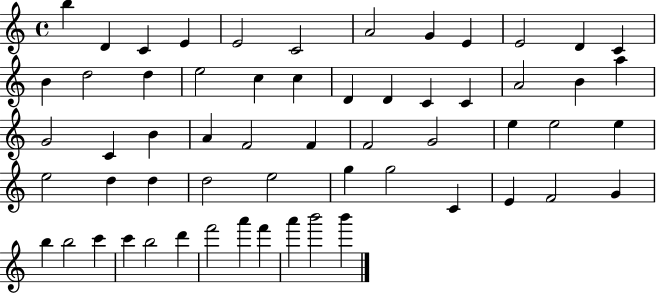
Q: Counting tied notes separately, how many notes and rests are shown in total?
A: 59